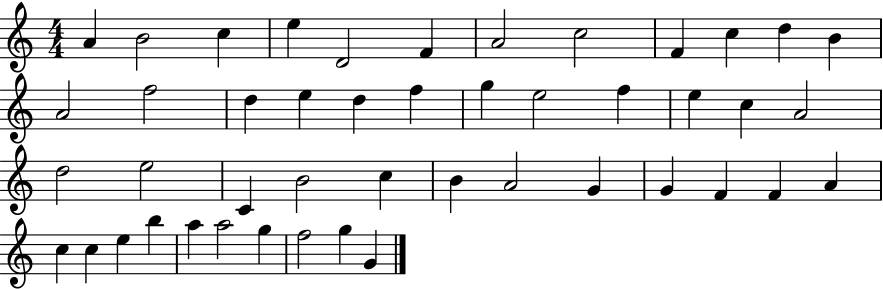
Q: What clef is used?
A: treble